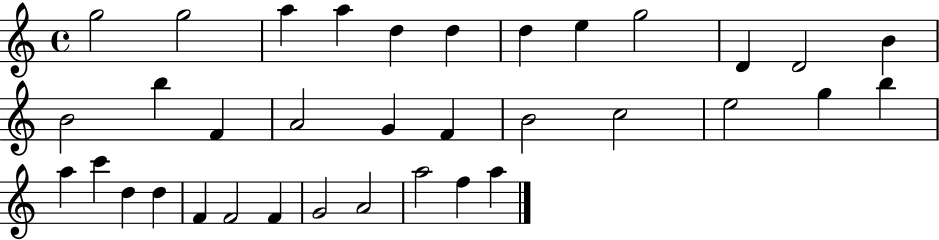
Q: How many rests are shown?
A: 0